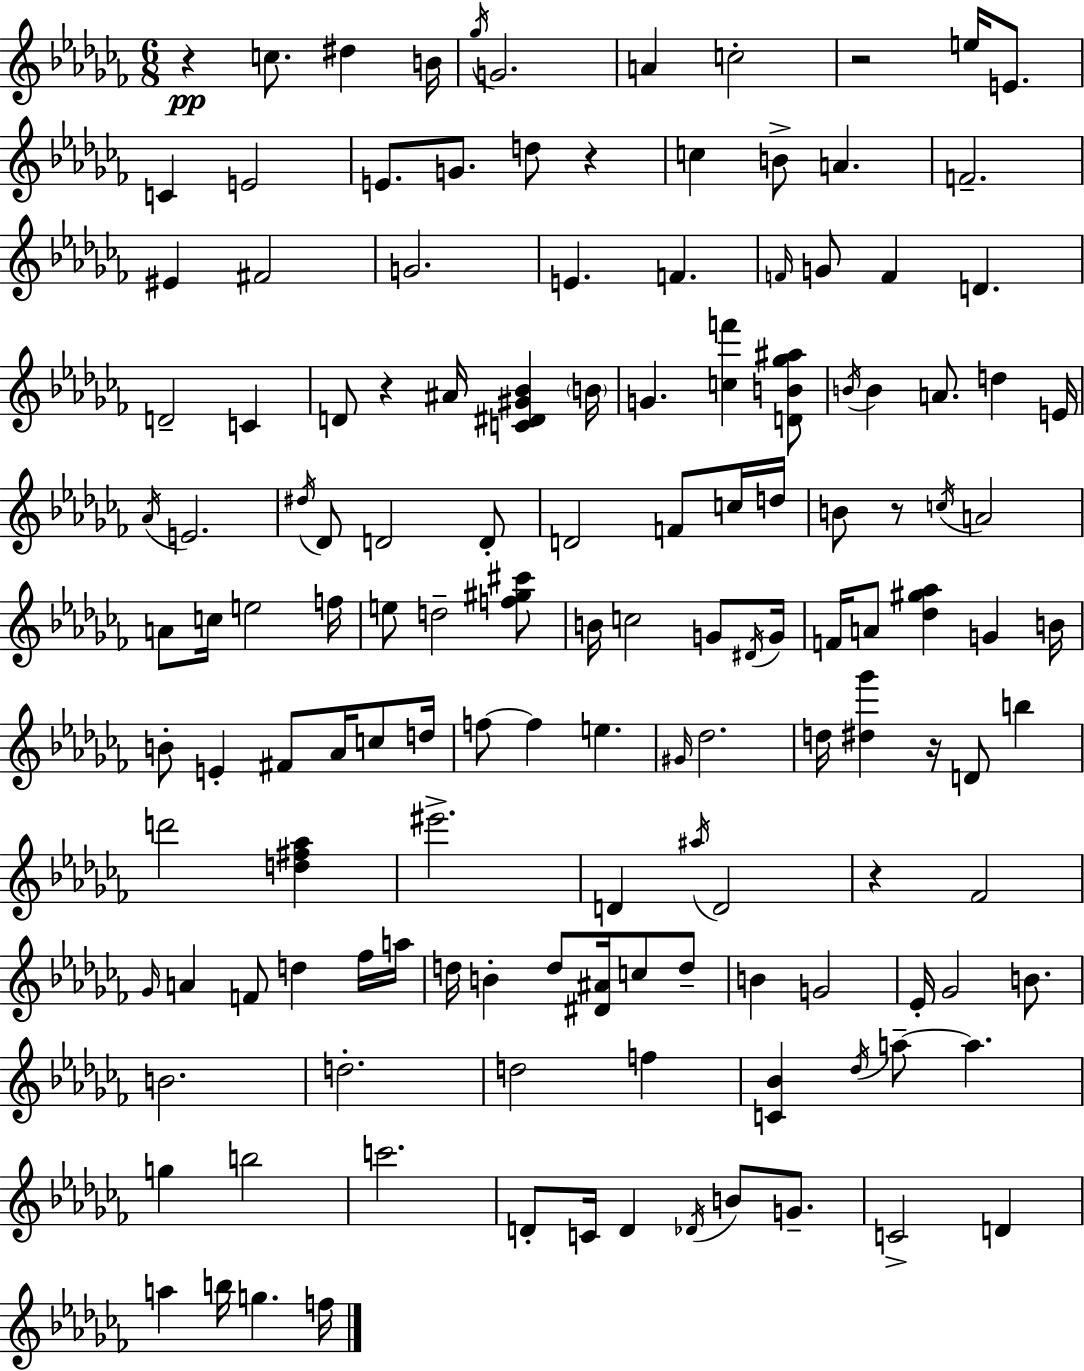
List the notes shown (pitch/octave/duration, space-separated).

R/q C5/e. D#5/q B4/s {Gb5/s} G4/h. A4/q C5/h R/h E5/s E4/e. C4/q E4/h E4/e. G4/e. D5/e R/q C5/q B4/e A4/q. F4/h. E#4/q F#4/h G4/h. E4/q. F4/q. {F4/s} G4/e F4/q D4/q. D4/h C4/q D4/e R/q A#4/s [C4,D#4,G#4,Bb4]/q B4/s G4/q. [C5,F6]/q [D4,B4,Gb5,A#5]/e {B4/s} B4/q A4/e. D5/q E4/s {Ab4/s} E4/h. {D#5/s} Db4/e D4/h D4/e D4/h F4/e C5/s D5/s B4/e R/e {C5/s} A4/h A4/e C5/s E5/h F5/s E5/e D5/h [F5,G#5,C#6]/e B4/s C5/h G4/e {D#4/s} G4/s F4/s A4/e [Db5,G#5,Ab5]/q G4/q B4/s B4/e E4/q F#4/e Ab4/s C5/e D5/s F5/e F5/q E5/q. {G#4/s} Db5/h. D5/s [D#5,Gb6]/q R/s D4/e B5/q D6/h [D5,F#5,Ab5]/q E#6/h. D4/q {A#5/s} D4/h R/q Fb4/h {Gb4/s} A4/q F4/e D5/q Fb5/s A5/s D5/s B4/q D5/e [D#4,A#4]/s C5/e D5/e B4/q G4/h Eb4/s Gb4/h B4/e. B4/h. D5/h. D5/h F5/q [C4,Bb4]/q {Db5/s} A5/e A5/q. G5/q B5/h C6/h. D4/e C4/s D4/q {Db4/s} B4/e G4/e. C4/h D4/q A5/q B5/s G5/q. F5/s